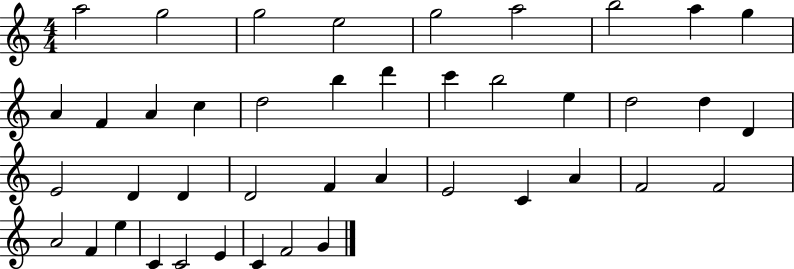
A5/h G5/h G5/h E5/h G5/h A5/h B5/h A5/q G5/q A4/q F4/q A4/q C5/q D5/h B5/q D6/q C6/q B5/h E5/q D5/h D5/q D4/q E4/h D4/q D4/q D4/h F4/q A4/q E4/h C4/q A4/q F4/h F4/h A4/h F4/q E5/q C4/q C4/h E4/q C4/q F4/h G4/q